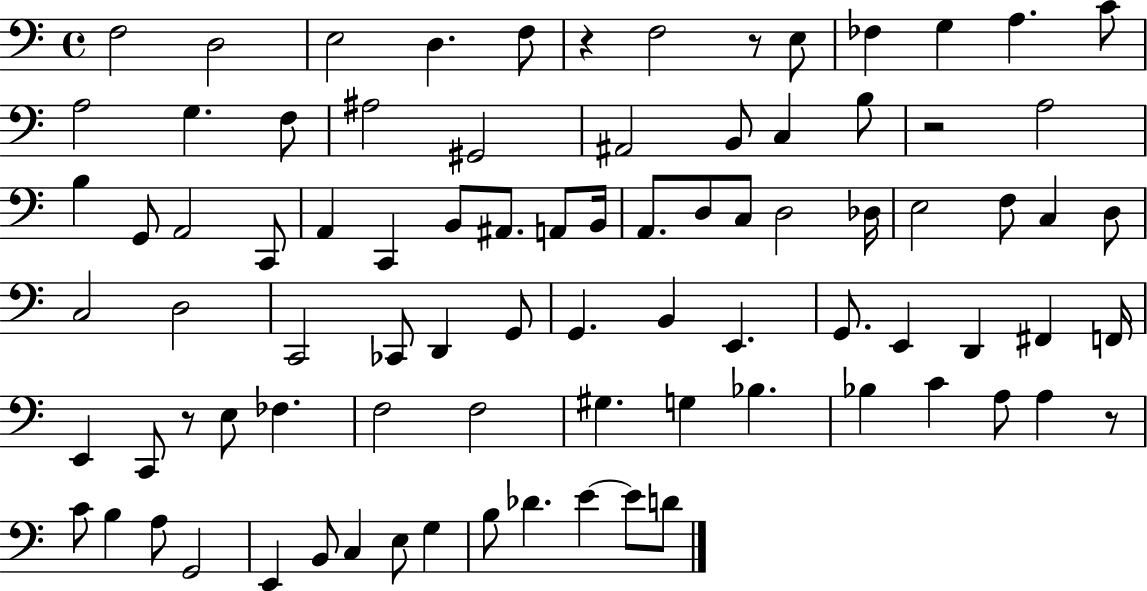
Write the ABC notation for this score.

X:1
T:
M:C
L:1/8
K:C clef=bass
F,4 D,4 | E,4 D,3 F, | z2 F,4 z E, | _F,2 G,2 A,3 C |
A,4 G,3 F, | ^A,4 ^G,,4 | ^A,,4 B,, C,2 B, | z4 A,4 |
B,2 G,, A,,4 C,, | A,,2 C,,2 B,, ^A,,3/2 =A,, B,,/2 | A,,3/2 D, C, D,4 _D,/2 | E,4 F, C,2 D, |
C,4 D,4 | C,,4 _C,, D,,2 G,, | G,,3 B,,2 E,,3 | G,,3/2 E,,2 D,,2 ^F,,2 =F,,/2 |
E,,2 C,, z E, _F,3 | F,4 F,4 | ^G,3 =G,2 _B,3 | _B,2 C2 A, A,2 z |
C B,2 A, G,,4 | E,,2 B,, C,2 E, G,2 | B, _D3 E2- E =D |]